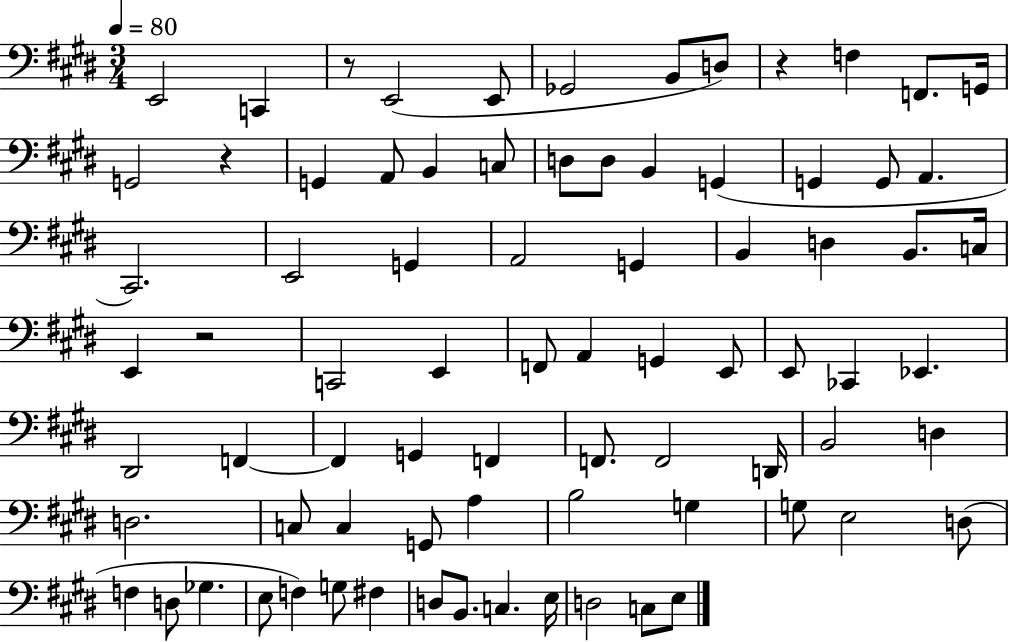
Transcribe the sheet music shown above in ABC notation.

X:1
T:
M:3/4
L:1/8
Q:1/4=80
K:E clef=bass
E,,4 =C,,2 | z (E,,4 E,, | _G,,4 B,, =D,) | z2 =F,2 =F,,3/2 =G,,/2 |
=G,,4 z2 | =G,,2 A,, B,,2 =C, | =D, =D, B,,2 (=G,,2 | =G,,2 =G,, A,,3 |
C,,6) | E,,4 =G,,2 | A,,4 =G,,2 | B,,2 =D,2 B,,3/2 =C,/2 |
E,,2 z4 | =C,,4 E,,2 | =F,, A,,2 =G,,2 E,, | E,, _C,,2 _E,,3 |
D,,4 =F,,2- | =F,,2 =G,,2 =F,,2 | =F,,3/2 =F,,4 =D,,/2 | B,,4 =D,2 |
=D,6 | =C, =C,2 =G,, A,2 | B,4 =G,2 | =G, E,4 (=D, |
=F,2 =D, _G,3 | E, =F,2) =G, ^F,2 | =D, B,,3/2 =C,3 E,/2 | =D,4 =C, E, |]